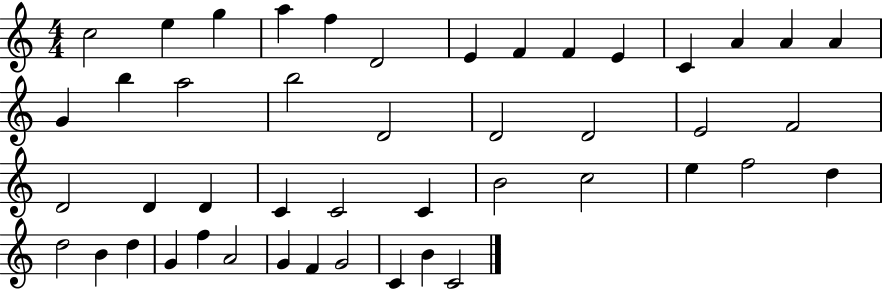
{
  \clef treble
  \numericTimeSignature
  \time 4/4
  \key c \major
  c''2 e''4 g''4 | a''4 f''4 d'2 | e'4 f'4 f'4 e'4 | c'4 a'4 a'4 a'4 | \break g'4 b''4 a''2 | b''2 d'2 | d'2 d'2 | e'2 f'2 | \break d'2 d'4 d'4 | c'4 c'2 c'4 | b'2 c''2 | e''4 f''2 d''4 | \break d''2 b'4 d''4 | g'4 f''4 a'2 | g'4 f'4 g'2 | c'4 b'4 c'2 | \break \bar "|."
}